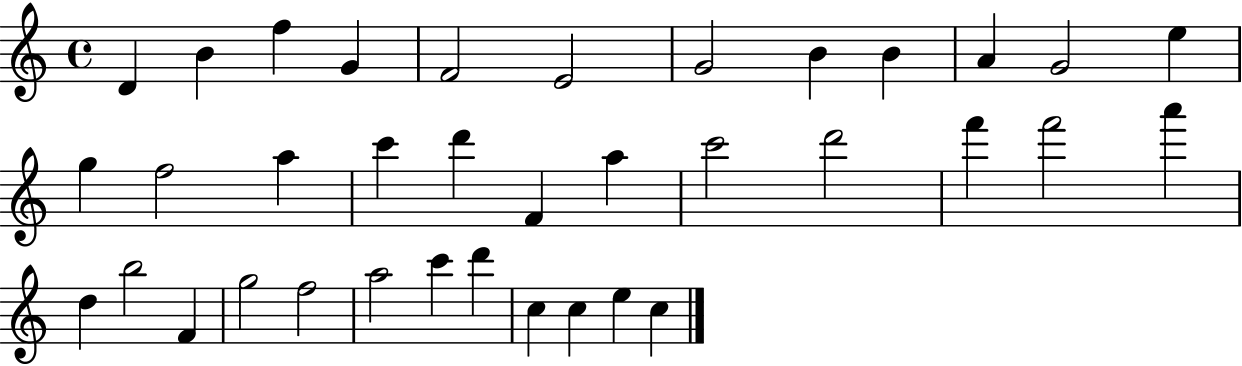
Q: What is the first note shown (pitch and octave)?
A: D4